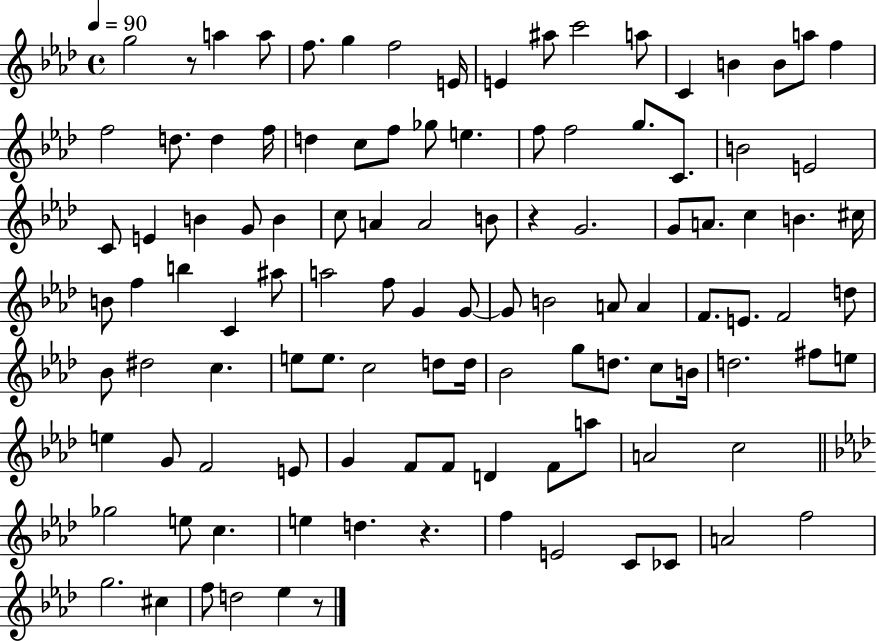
G5/h R/e A5/q A5/e F5/e. G5/q F5/h E4/s E4/q A#5/e C6/h A5/e C4/q B4/q B4/e A5/e F5/q F5/h D5/e. D5/q F5/s D5/q C5/e F5/e Gb5/e E5/q. F5/e F5/h G5/e. C4/e. B4/h E4/h C4/e E4/q B4/q G4/e B4/q C5/e A4/q A4/h B4/e R/q G4/h. G4/e A4/e. C5/q B4/q. C#5/s B4/e F5/q B5/q C4/q A#5/e A5/h F5/e G4/q G4/e G4/e B4/h A4/e A4/q F4/e. E4/e. F4/h D5/e Bb4/e D#5/h C5/q. E5/e E5/e. C5/h D5/e D5/s Bb4/h G5/e D5/e. C5/e B4/s D5/h. F#5/e E5/e E5/q G4/e F4/h E4/e G4/q F4/e F4/e D4/q F4/e A5/e A4/h C5/h Gb5/h E5/e C5/q. E5/q D5/q. R/q. F5/q E4/h C4/e Cb4/e A4/h F5/h G5/h. C#5/q F5/e D5/h Eb5/q R/e